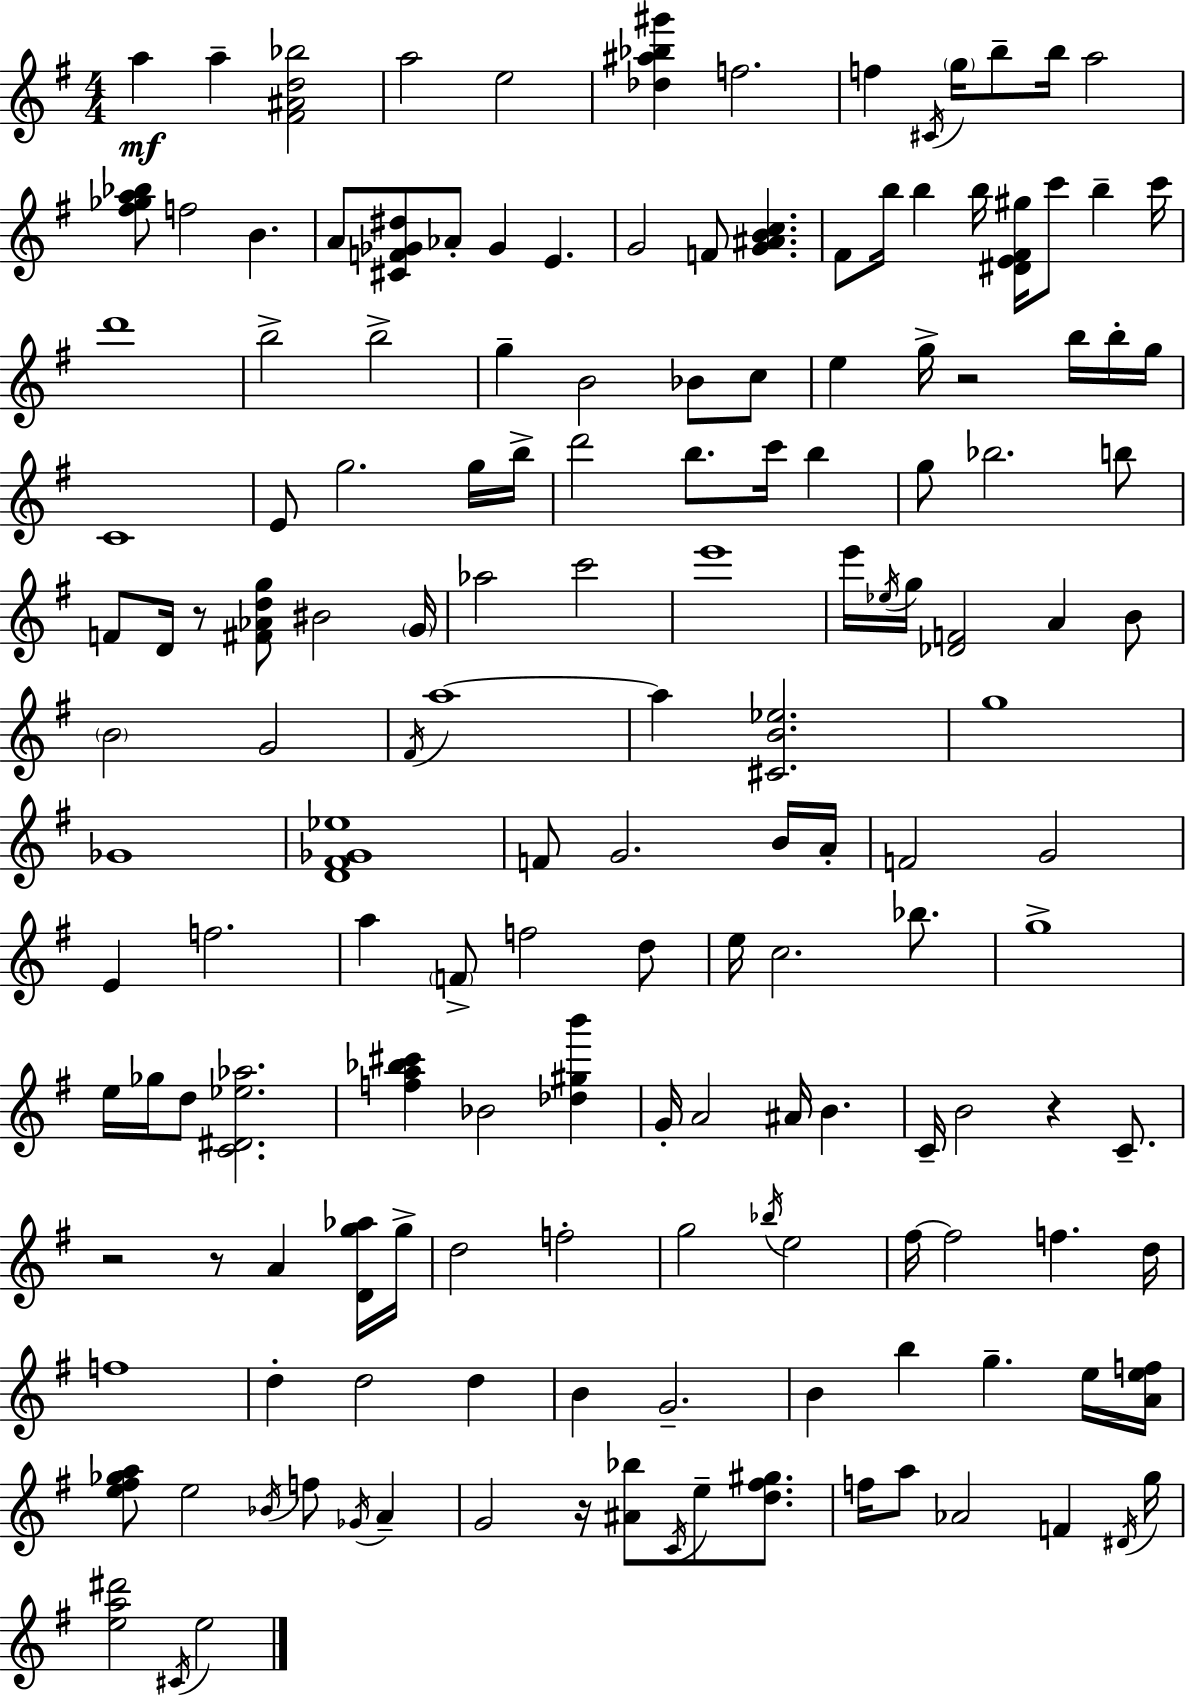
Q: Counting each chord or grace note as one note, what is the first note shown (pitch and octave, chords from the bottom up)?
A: A5